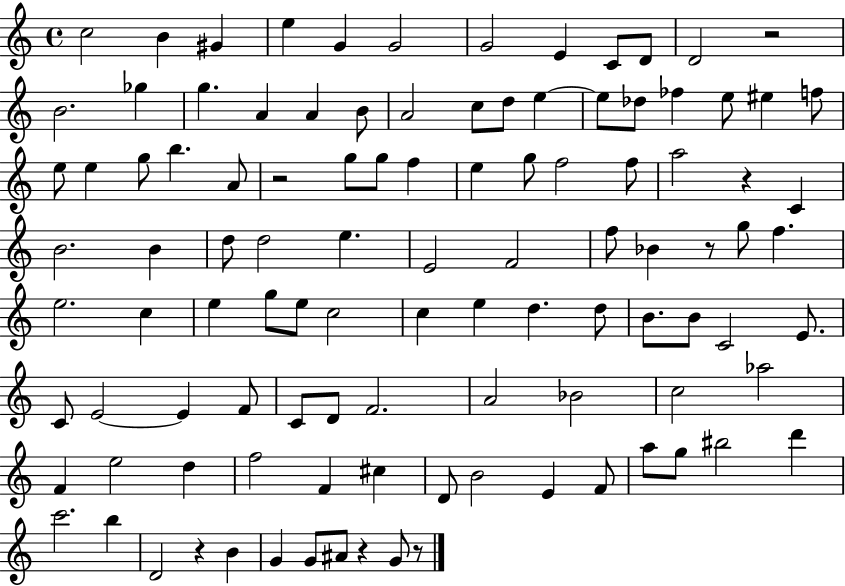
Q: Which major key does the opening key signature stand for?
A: C major